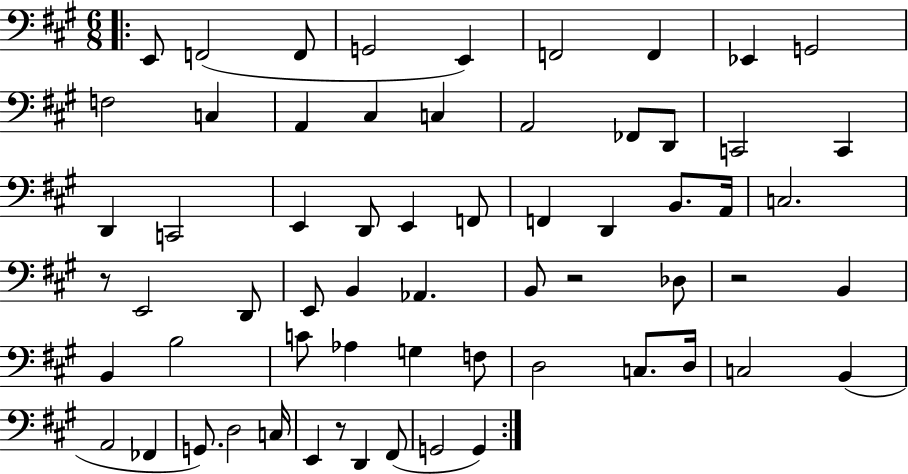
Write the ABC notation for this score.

X:1
T:
M:6/8
L:1/8
K:A clef=bass
|: E,, (=F,,4 =F,, | =G,,4 E,,2) | =F,,4 =F,,2 | _E,,2 =G,,4 |
=F,4 =C,2 | A,,2 C,2 =C,2 | A,,4 _F,, D,, | =C,,4 =C,,2 |
D,,2 =C,,4 | E,,2 D,, E,,2 =F,, | =F,,2 D,,2 B,,3/2 A,,/2 | =C,6 |
z E,,4 D,, | E,, B,,2 _A,,3 | B,, z4 _D, | z4 B,,2 |
B,,2 B,4 | =C _A,2 =G,2 =F, | D,4 =C,3/2 D,/2 | =C,4 (B,,2 |
A,,4 _F,,2 | =G,,3/2) D,4 =C,/2 | E,,2 z D,,2 (F,, | =G,,4 =G,,2) :|